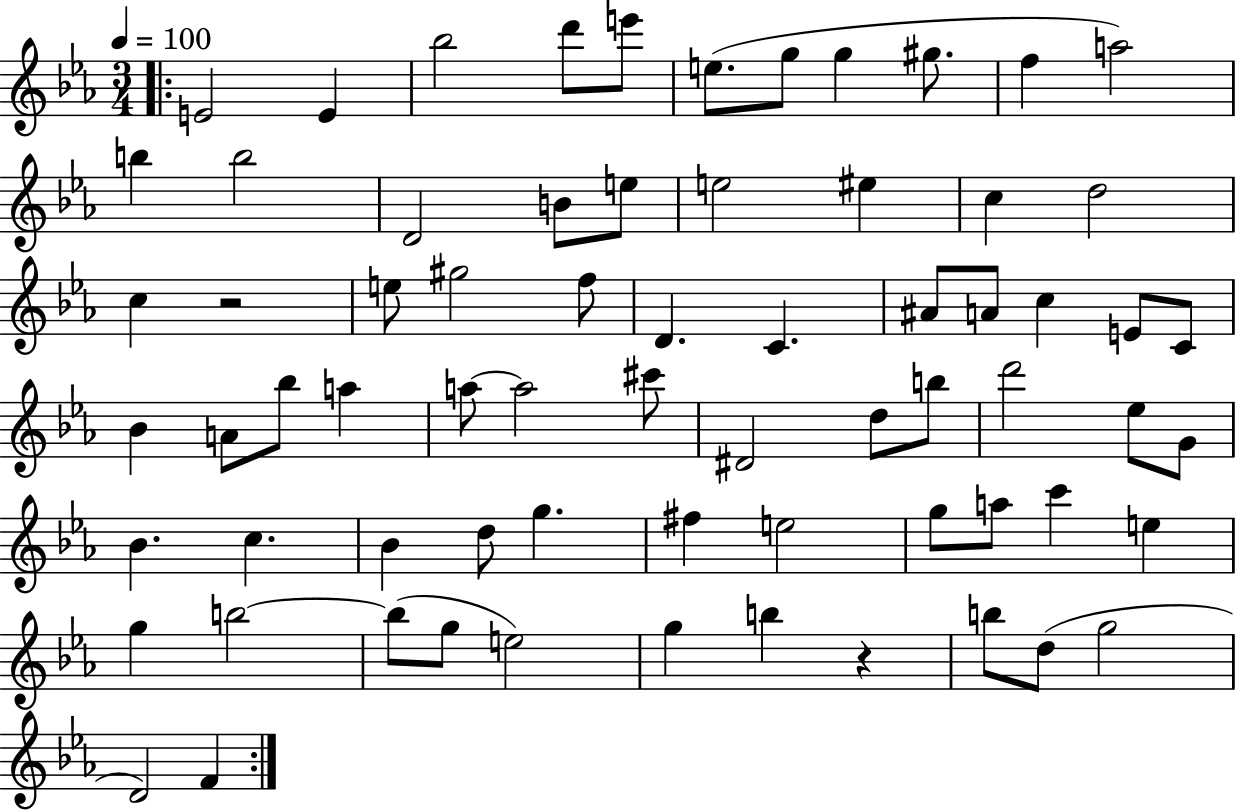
X:1
T:
M:3/4
L:1/8
Q:1/4=100
K:Eb
|: =E4 =E2 | b4 d' =e' | (=e3/2 g g2 ^g3/2 | f2 =a4) |
=b2 =b4 | D4 =B =e | =e4 ^e2 | c2 d4 |
c2 z4 | =e ^g4 f | D3 C3 | ^A =A c2 =E C |
B2 =A b =a2 | =a- =a4 ^c' | ^D4 =d =b | d'4 e G |
B3 c3 | B2 d g3 | ^f2 =e4 | g =a c'2 =e2 |
g2 =b4- | (=b g =e4) | g2 =b2 z2 | =b (d g4 |
D4) F2 :|